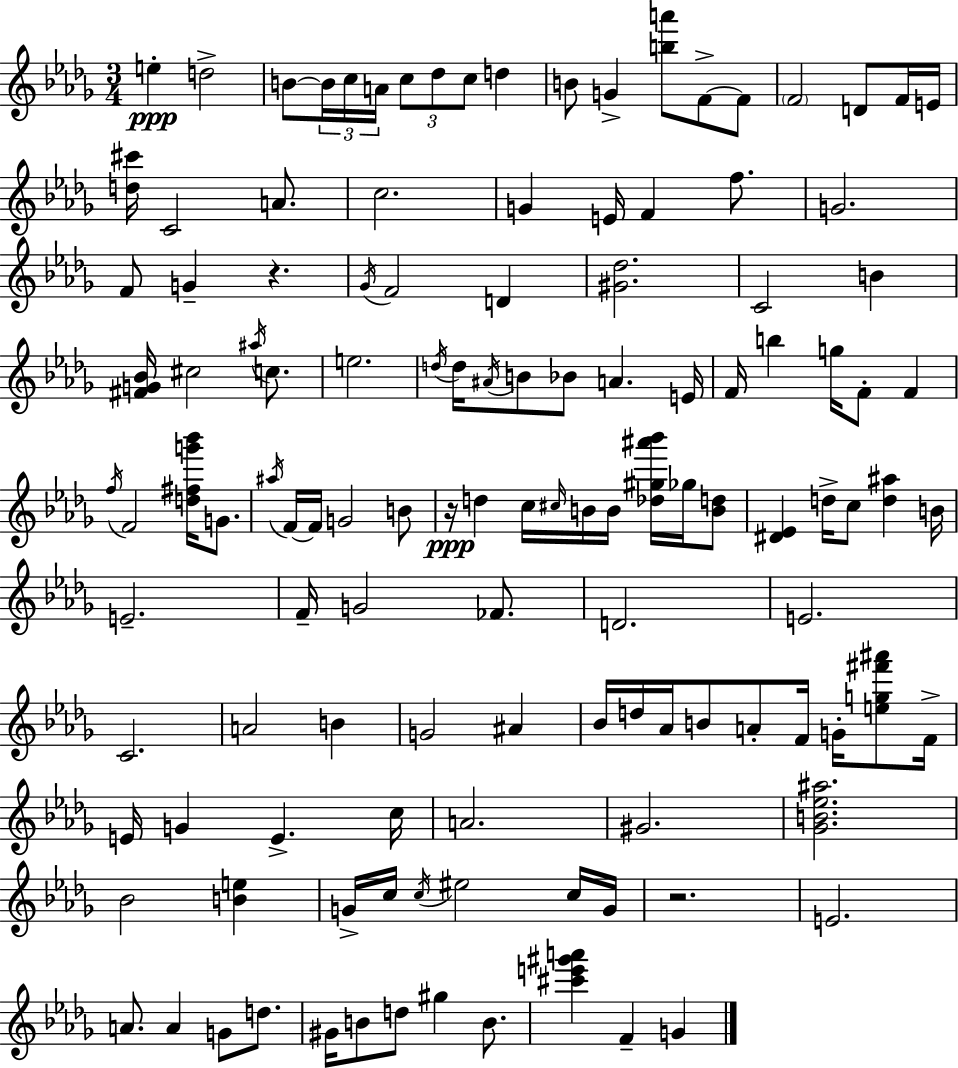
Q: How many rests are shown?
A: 3